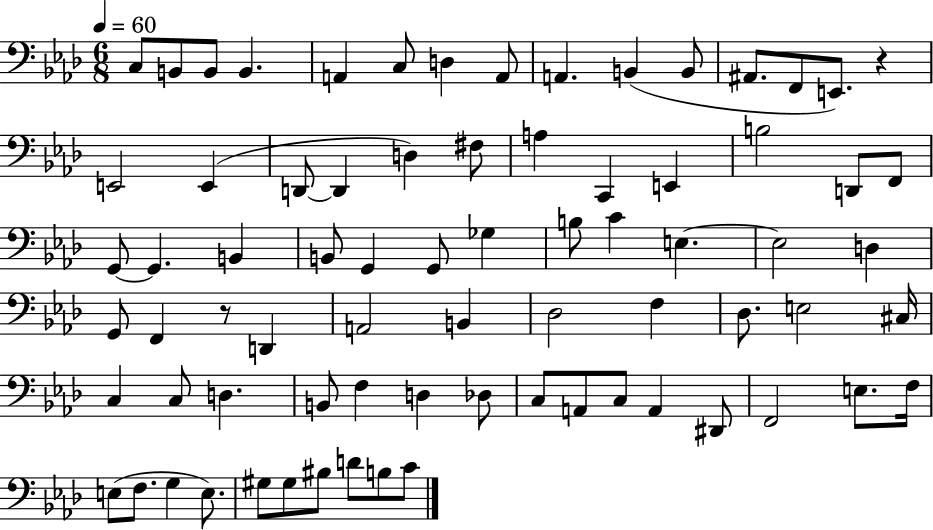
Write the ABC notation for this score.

X:1
T:
M:6/8
L:1/8
Q:1/4=60
K:Ab clef=bass
C, =B,, =B,, =B,,3 | =A,,2 C, =D,2 =A,, | =A,,3 (=B,,2 =B,, | ^A,,3/2 F,, =E,,3/2) z2 |
=E,,4 (=E,,2 | =D,,- =D,,2 =D,2) ^F, | =A,2 C,,2 =E,,2 | =B,4 =D,, F,, |
G,,- G,,3 =B,,2 | =B,, G,,2 G,, _G,2 | =B, C2 =E,3- | =E,4 =D,2 |
G,, F,,2 z =D,,2 | =A,,4 =B,,2 | D,4 F,2 | D,3/2 =E,4 ^C,/2 |
C,2 C, =D,3 | =B,, F,2 =D,2 _D, | C, =A,, C, =A,,2 ^D,, | F,,4 =E,3/2 F,/2 |
(=E, F,3/2 G,2 =E,3/2) | ^G, ^G, ^B, =D =B, C |]